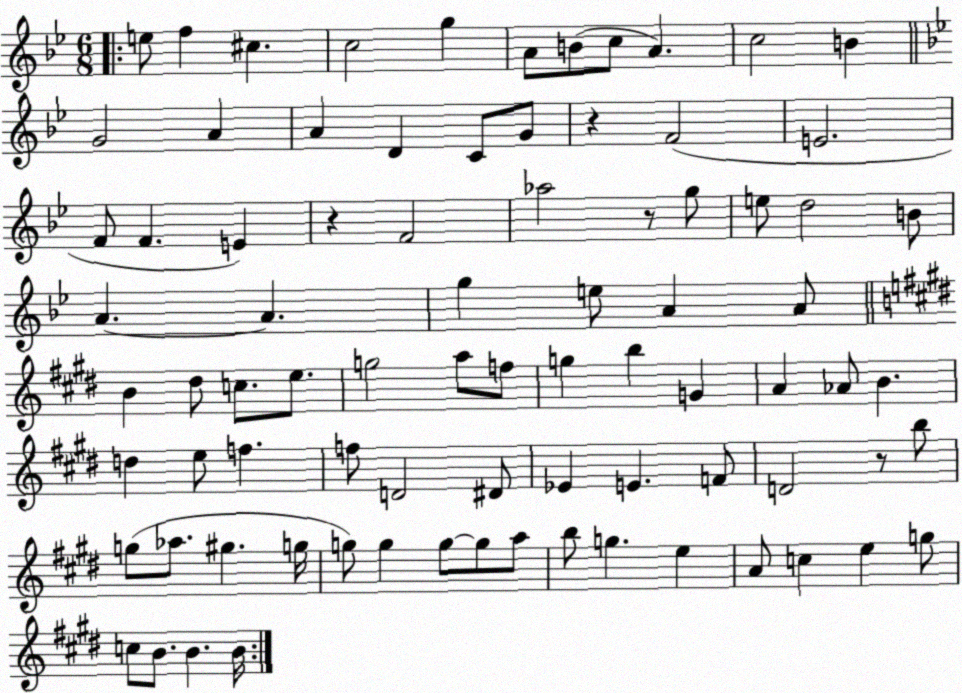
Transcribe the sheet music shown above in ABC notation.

X:1
T:
M:6/8
L:1/8
K:Bb
|: =e f2 ^c3 | c4 g2 | A (=B c A3) | c4 =B2 ||
K:Gm
G4 A2 | A2 D2 C G | z2 (F4 | =E6 |
F F3 =E2) | z2 F4 | _a4 z g | =e d4 =B |
A3- A3 | g2 =e A2 A ||
K:E
B2 d =c3/2 e3/2 | =g4 a =f | =g2 b2 =G2 | A2 _A B3 |
=d2 e =f3 | =f =D4 ^D | _E2 =E3 =F | =D4 z b |
(=g _a3/2 ^g3 =g/2 | =g) =g2 =g- =g a | b =g3 e2 | A =c2 e2 =g |
=c B3/2 B3 B/2 :|